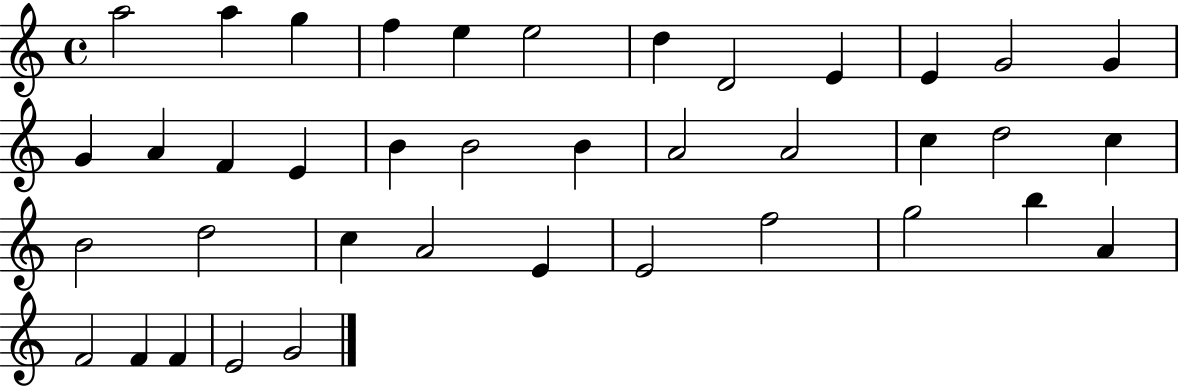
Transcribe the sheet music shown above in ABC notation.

X:1
T:
M:C
L:1/8
K:C
a4 a2 g2 | f2 e2 e4 | d2 D4 E2 | E2 G4 G2 |
G2 A2 F2 E2 | B2 B4 B2 | A4 A4 | c2 d4 c2 |
B4 d4 | c2 A4 E2 | E4 f4 | g4 b2 A2 |
F4 F2 F2 | E4 G4 |]